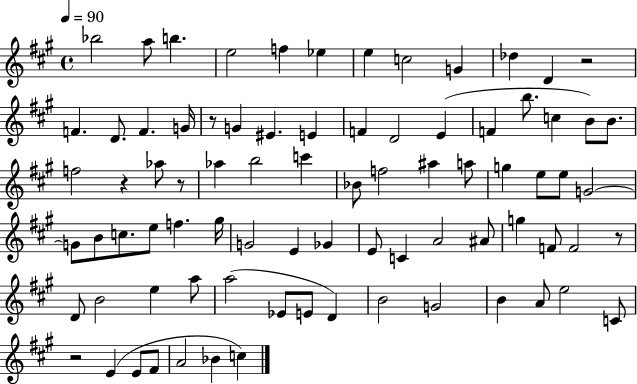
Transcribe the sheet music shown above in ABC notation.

X:1
T:
M:C
L:1/8
Q:1/4=90
K:A
_b4 a =b3 | e4 =f2 _e2 | e2 =c4 =G2 | _d2 =D2 z4 |
=F3 D3/2 =F3 =G/2 | z =G2 ^E3 =E2 | =F2 D4 (E2 | =F2 b3/2 =c2 B) B3/2 |
=f4 z2 _a z | _a2 b4 =c'2 | _B =f4 ^a2 =a | =g2 e e =G4- |
=G B =c3/2 e =f3 ^g/2 | =G4 E2 _G2 | E =C2 A4 ^A | =g2 =F =F4 z |
D B4 e2 a | (a4 _E =E D2) | B4 =G4 | B2 A e4 =C |
z4 (E2 E F | A4 _B2 =c2) |]